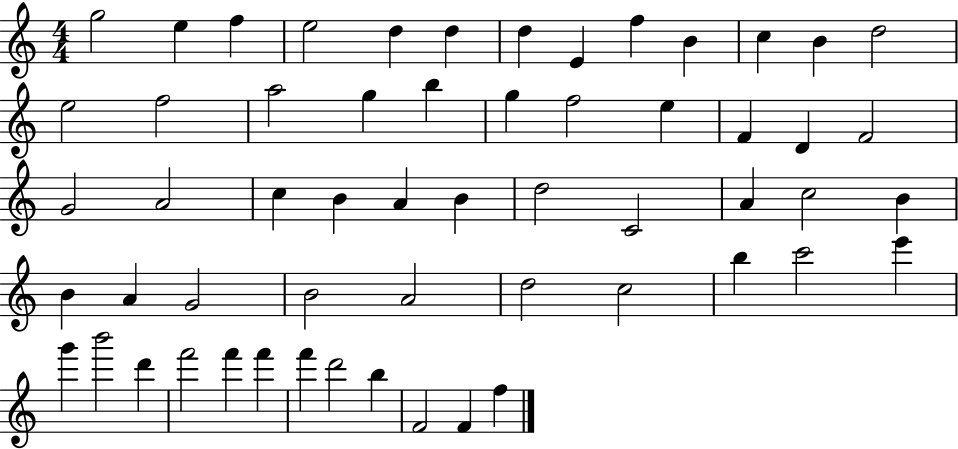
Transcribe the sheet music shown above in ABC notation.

X:1
T:
M:4/4
L:1/8
K:C
g4 e2 f2 | e4 d2 d2 | d2 E2 f2 B2 | c2 B2 d4 |
e4 f4 | a4 g2 b2 | g2 f4 e2 | F2 D2 F4 |
G4 A4 | c2 B2 A2 B2 | d4 C4 | A2 c4 B2 |
B2 A2 G4 | B4 A4 | d4 c4 | b2 c'4 e'2 |
g'2 b'4 d'2 | f'4 f'2 f'2 | f'2 d'4 b2 | F4 F2 f2 |]